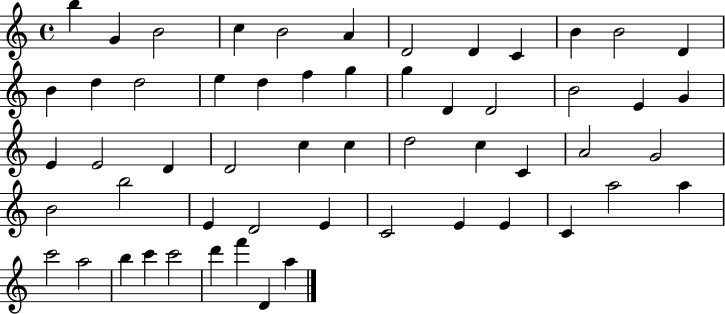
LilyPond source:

{
  \clef treble
  \time 4/4
  \defaultTimeSignature
  \key c \major
  b''4 g'4 b'2 | c''4 b'2 a'4 | d'2 d'4 c'4 | b'4 b'2 d'4 | \break b'4 d''4 d''2 | e''4 d''4 f''4 g''4 | g''4 d'4 d'2 | b'2 e'4 g'4 | \break e'4 e'2 d'4 | d'2 c''4 c''4 | d''2 c''4 c'4 | a'2 g'2 | \break b'2 b''2 | e'4 d'2 e'4 | c'2 e'4 e'4 | c'4 a''2 a''4 | \break c'''2 a''2 | b''4 c'''4 c'''2 | d'''4 f'''4 d'4 a''4 | \bar "|."
}